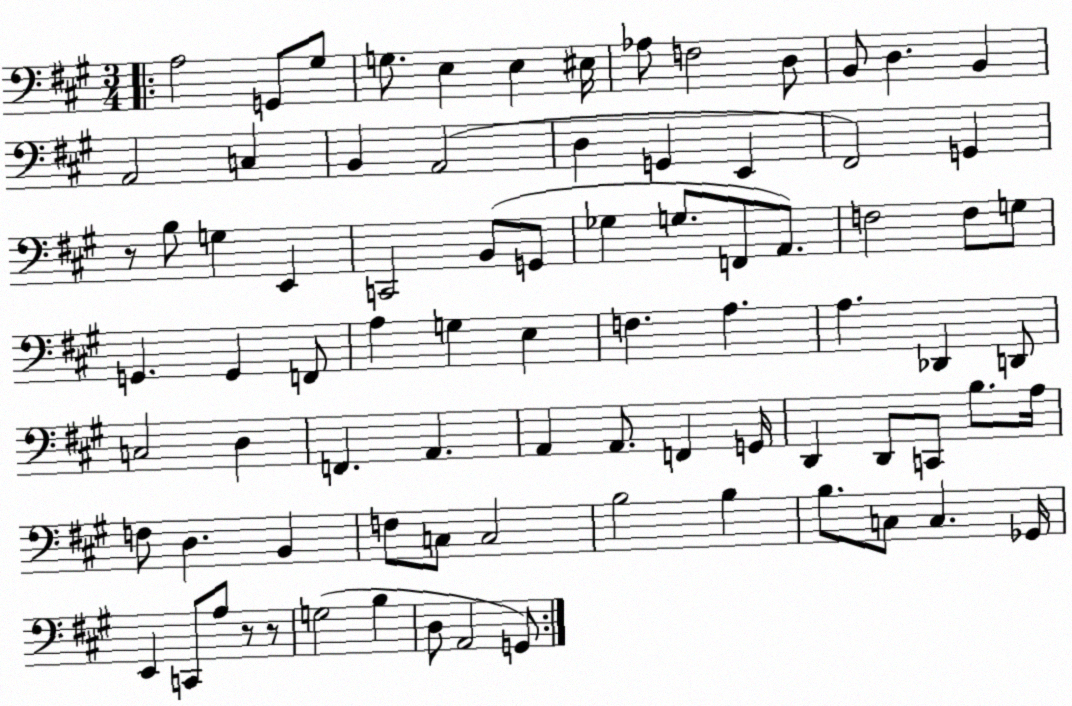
X:1
T:
M:3/4
L:1/8
K:A clef=bass
|: A,4 =G,, ^G, | =G,3/2 E,2 E,2 ^E,/2 | _A, =F,4 D, | B,, D,3 B,,2 |
A,,4 =C,2 | B,,2 (A,,4 | D,2 =G,,2 E,,2 | F,,4) =G,,2 |
z B, =G,2 E,,2 | =C,,4 (B,, =G,, | _G,2 =G,3/2 =F,, A,,3/2) | =F,4 =F, =G, |
=G,,3 =G,,2 =F,, | A,2 =G,2 E,2 | =F,3 A,3 | A,3 _D,,2 =D,, |
=C,4 D,2 | =F,,3 A,,3 | A,,2 A,,3/2 =F,,2 =G,,/2 | D,,2 D,, =C,, B,3/2 A,/2 |
=F, D,3 B,,2 | =F, =C, =C,4 | B,4 B,2 | B,3/2 =C, =C,3 _G,,/2 |
E,,2 =C,, A, z z | (=G,4 B,2 | D, A,,4 =G,,) :|